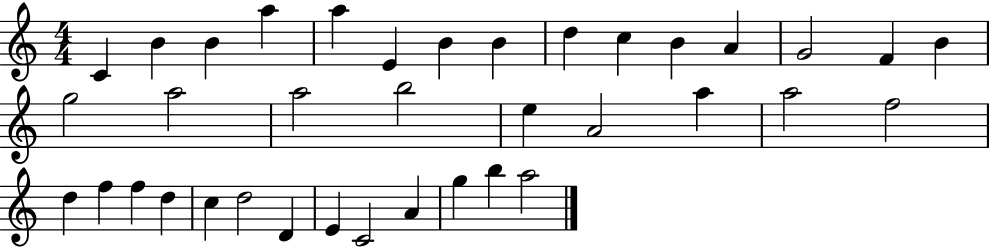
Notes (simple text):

C4/q B4/q B4/q A5/q A5/q E4/q B4/q B4/q D5/q C5/q B4/q A4/q G4/h F4/q B4/q G5/h A5/h A5/h B5/h E5/q A4/h A5/q A5/h F5/h D5/q F5/q F5/q D5/q C5/q D5/h D4/q E4/q C4/h A4/q G5/q B5/q A5/h